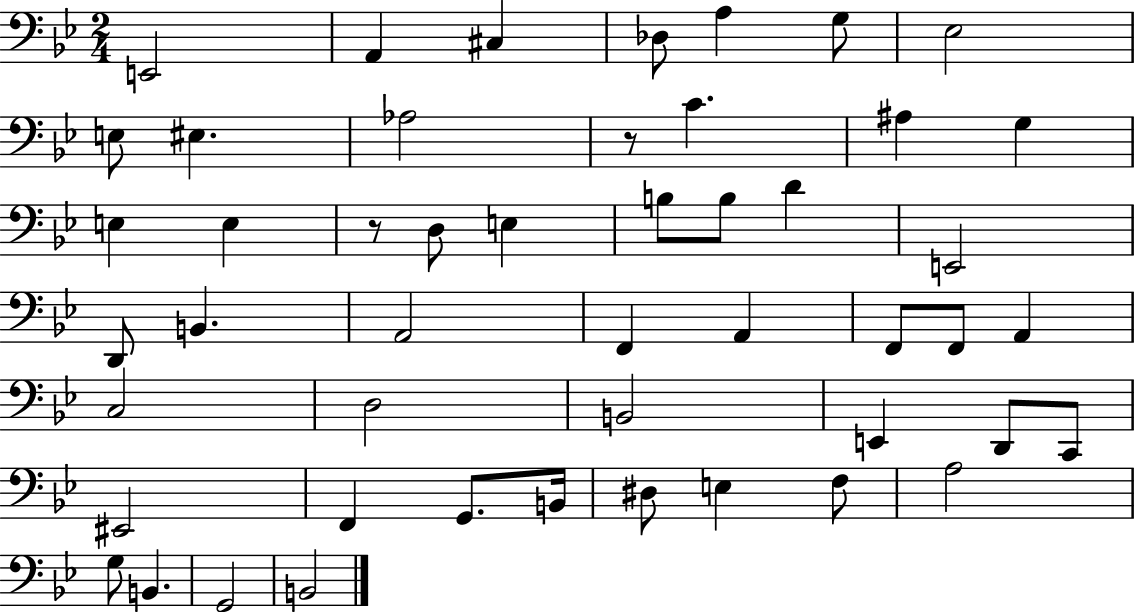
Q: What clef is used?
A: bass